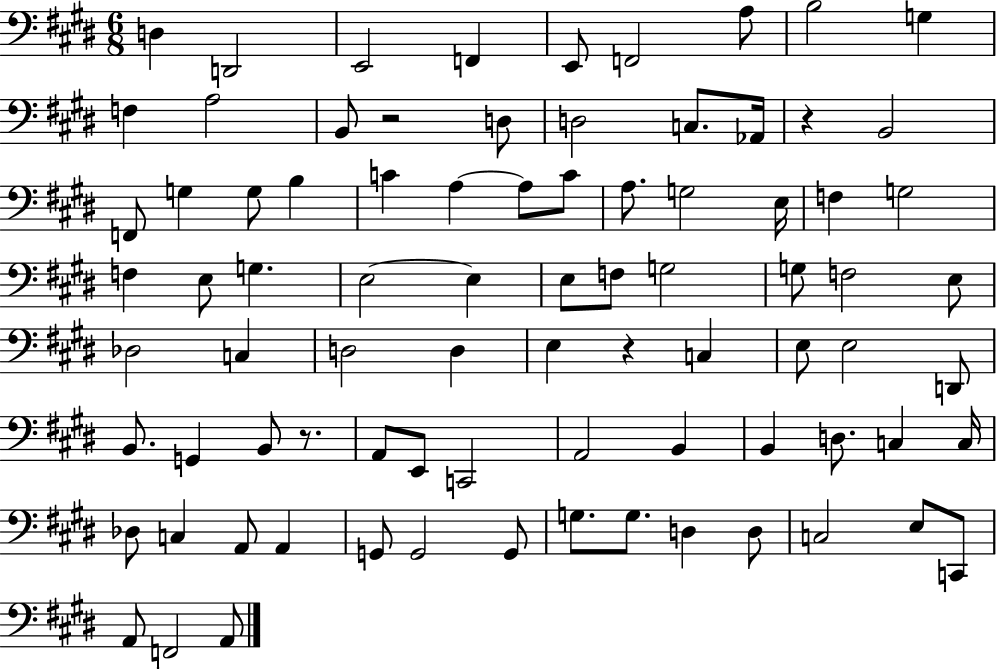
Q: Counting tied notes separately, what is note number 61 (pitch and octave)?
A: C3